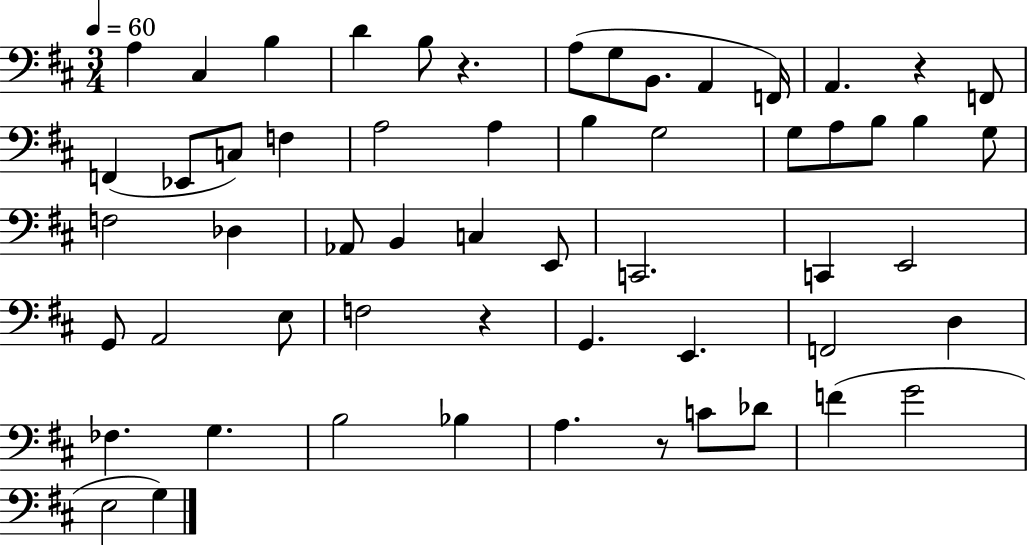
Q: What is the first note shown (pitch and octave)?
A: A3